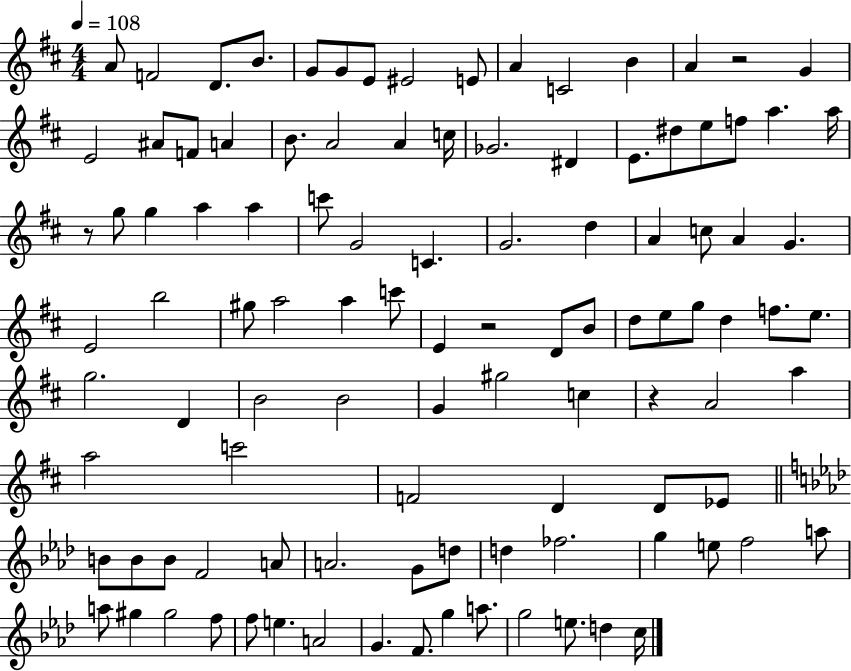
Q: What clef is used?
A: treble